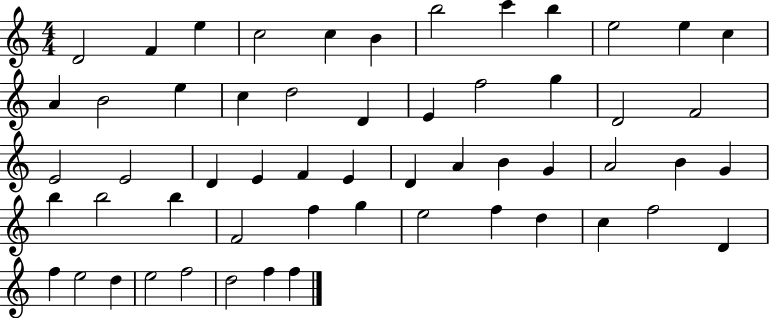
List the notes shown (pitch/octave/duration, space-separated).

D4/h F4/q E5/q C5/h C5/q B4/q B5/h C6/q B5/q E5/h E5/q C5/q A4/q B4/h E5/q C5/q D5/h D4/q E4/q F5/h G5/q D4/h F4/h E4/h E4/h D4/q E4/q F4/q E4/q D4/q A4/q B4/q G4/q A4/h B4/q G4/q B5/q B5/h B5/q F4/h F5/q G5/q E5/h F5/q D5/q C5/q F5/h D4/q F5/q E5/h D5/q E5/h F5/h D5/h F5/q F5/q